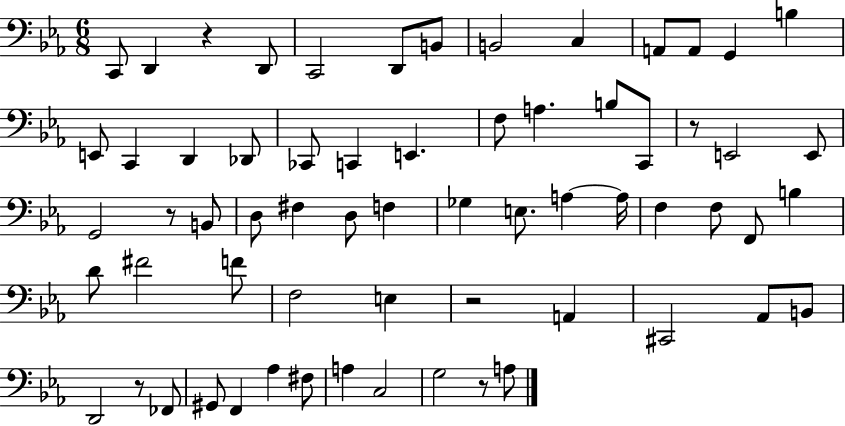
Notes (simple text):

C2/e D2/q R/q D2/e C2/h D2/e B2/e B2/h C3/q A2/e A2/e G2/q B3/q E2/e C2/q D2/q Db2/e Cb2/e C2/q E2/q. F3/e A3/q. B3/e C2/e R/e E2/h E2/e G2/h R/e B2/e D3/e F#3/q D3/e F3/q Gb3/q E3/e. A3/q A3/s F3/q F3/e F2/e B3/q D4/e F#4/h F4/e F3/h E3/q R/h A2/q C#2/h Ab2/e B2/e D2/h R/e Fb2/e G#2/e F2/q Ab3/q F#3/e A3/q C3/h G3/h R/e A3/e